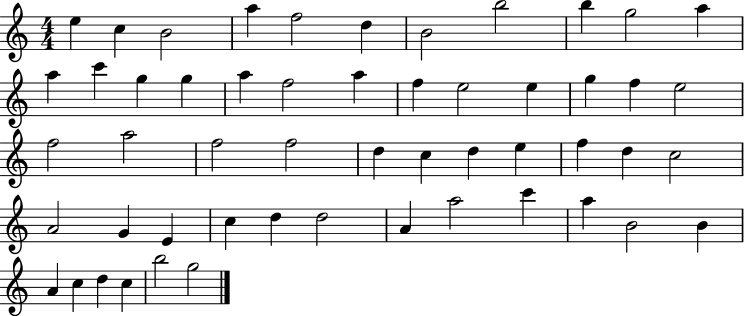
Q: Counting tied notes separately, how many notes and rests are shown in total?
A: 53